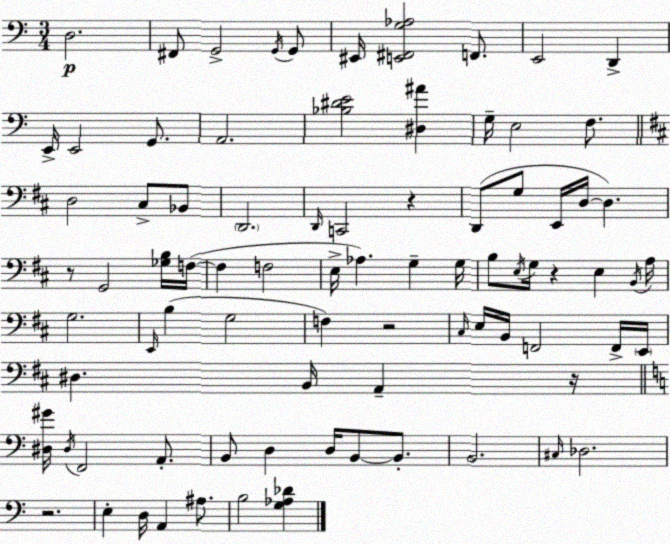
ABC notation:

X:1
T:
M:3/4
L:1/8
K:C clef=bass
!p!D,6 | ^F,, !accent!G,,4 {/G,,/2} G,, | ^E,,/2 [=E,,^F,,G,_A,]4 =F,,3/2 | E,,4 !accent!D,,2 |
!accent!E,,/2 E,,4 G,,3/2 | A,,6 | [_B,^DE]4 [^D,^A]2 | !tenuto!G,/2 E,4 F,3/2 ||
K:D clef=bass
D,4 !accent!C, _B,, | D,,6 | {D,,/2} =C,,4 z2 | (D,, G, E,,/2 D,/2- D,3) |
z G,,4 [_G,B,]/2 (=F,/2- | =F,2 =F,4 | !accent!E,/2 _A,3) !tenuto!G,2 G,/2 | B, {/E,/2} G,/2 z2 E,2 {/B,,/2} A,/2 |
G,6 | {E,,/2} (B,2 G,4 | =F,2) z4 | {C,/2} E,/2 B,,/2 =F,,4 !accent!=F,,/2 E,,/2 |
^D,3 B,,/2 !tenuto!A,,2 z/2 ||
K:Am clef=bass
[^D,^G]/2 {/^D,/2} F,,4 .A,,3/2 | B,, D,2 D,/2 B,,- .B,,3/2 | B,,6 | {^C,/2} _D,6 |
z6 | .E,2 D,/2 A,,2 ^A,3/2 | B,4 [G,_A,_D]2 |]